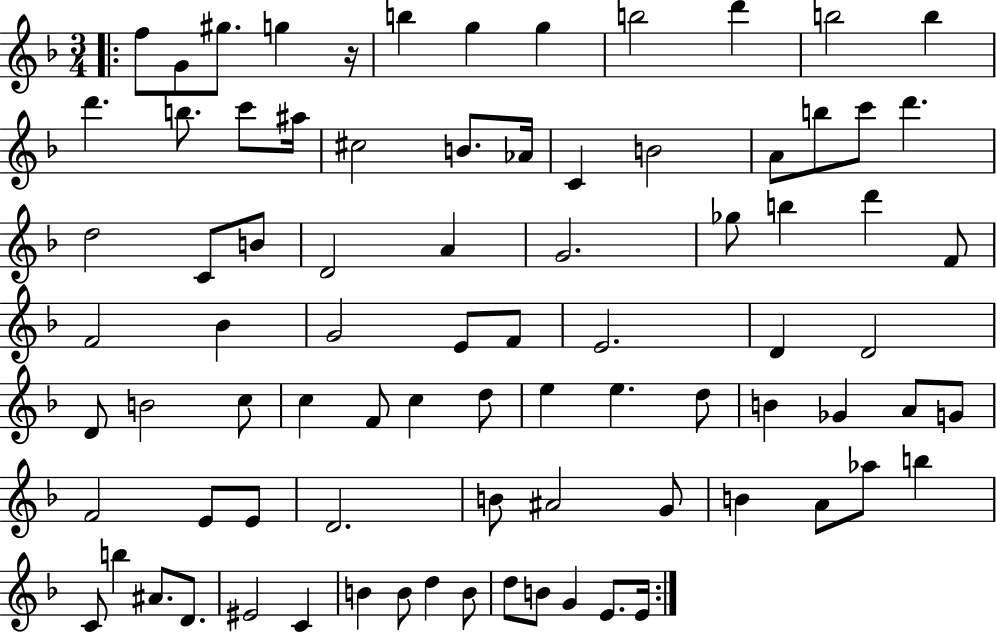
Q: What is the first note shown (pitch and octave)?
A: F5